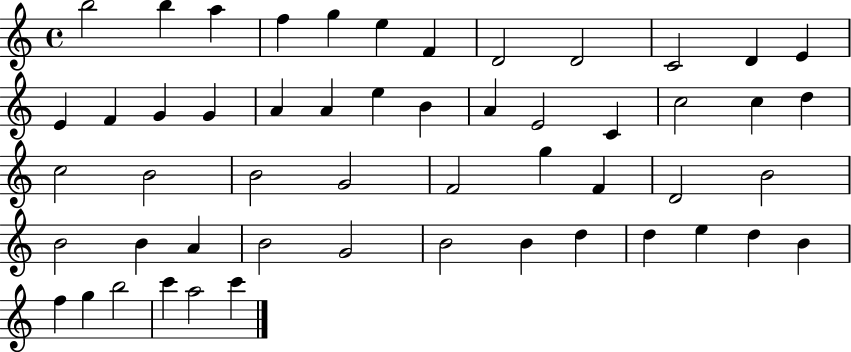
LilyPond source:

{
  \clef treble
  \time 4/4
  \defaultTimeSignature
  \key c \major
  b''2 b''4 a''4 | f''4 g''4 e''4 f'4 | d'2 d'2 | c'2 d'4 e'4 | \break e'4 f'4 g'4 g'4 | a'4 a'4 e''4 b'4 | a'4 e'2 c'4 | c''2 c''4 d''4 | \break c''2 b'2 | b'2 g'2 | f'2 g''4 f'4 | d'2 b'2 | \break b'2 b'4 a'4 | b'2 g'2 | b'2 b'4 d''4 | d''4 e''4 d''4 b'4 | \break f''4 g''4 b''2 | c'''4 a''2 c'''4 | \bar "|."
}